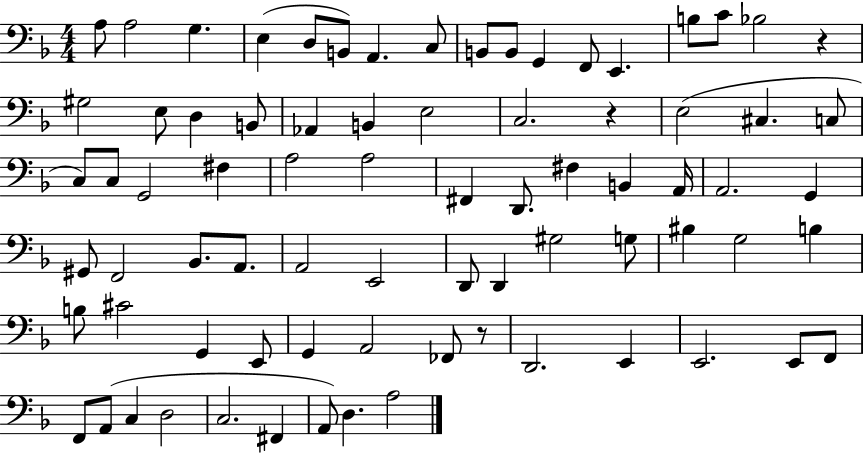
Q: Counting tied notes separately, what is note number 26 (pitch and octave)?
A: C#3